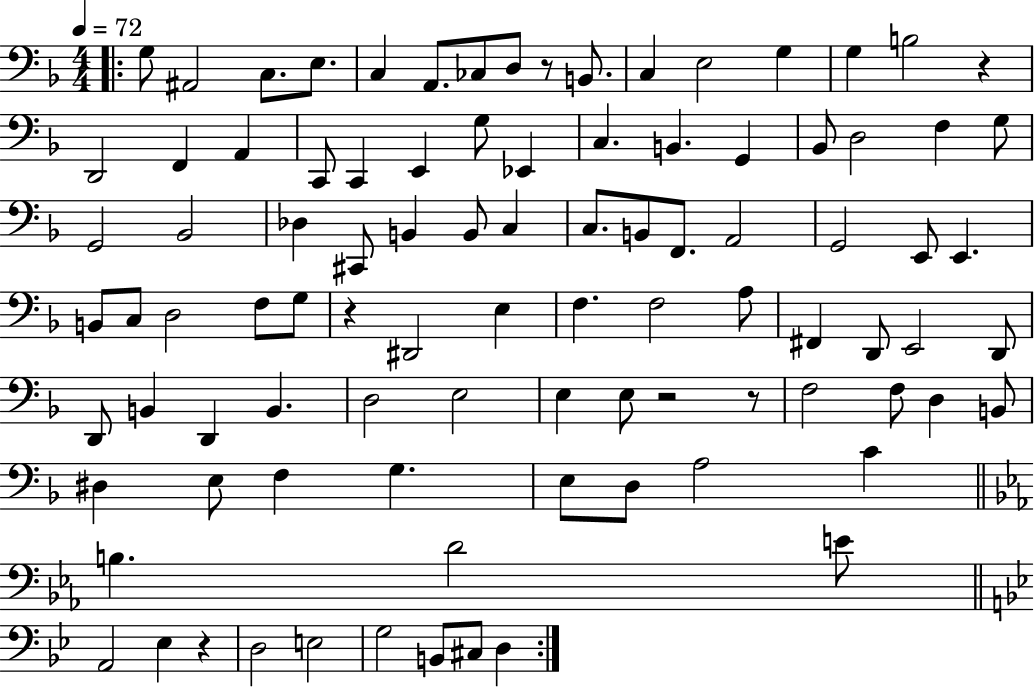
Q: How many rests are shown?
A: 6